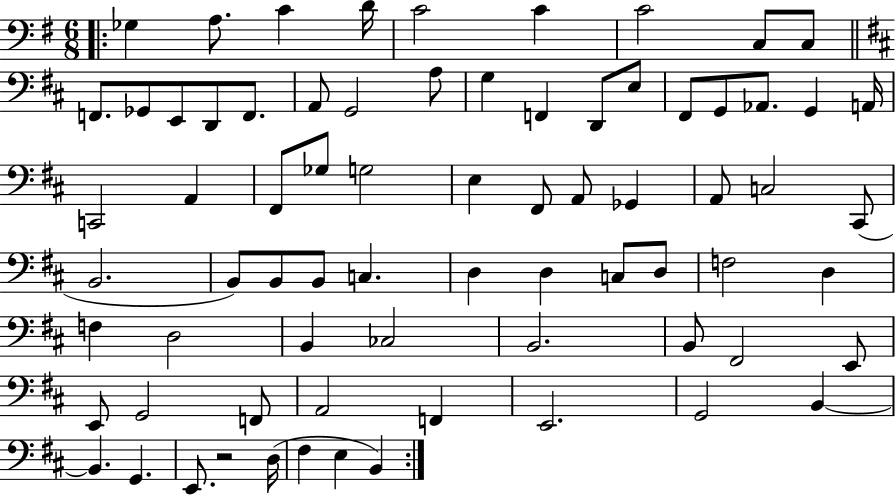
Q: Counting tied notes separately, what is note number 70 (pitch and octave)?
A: F#3